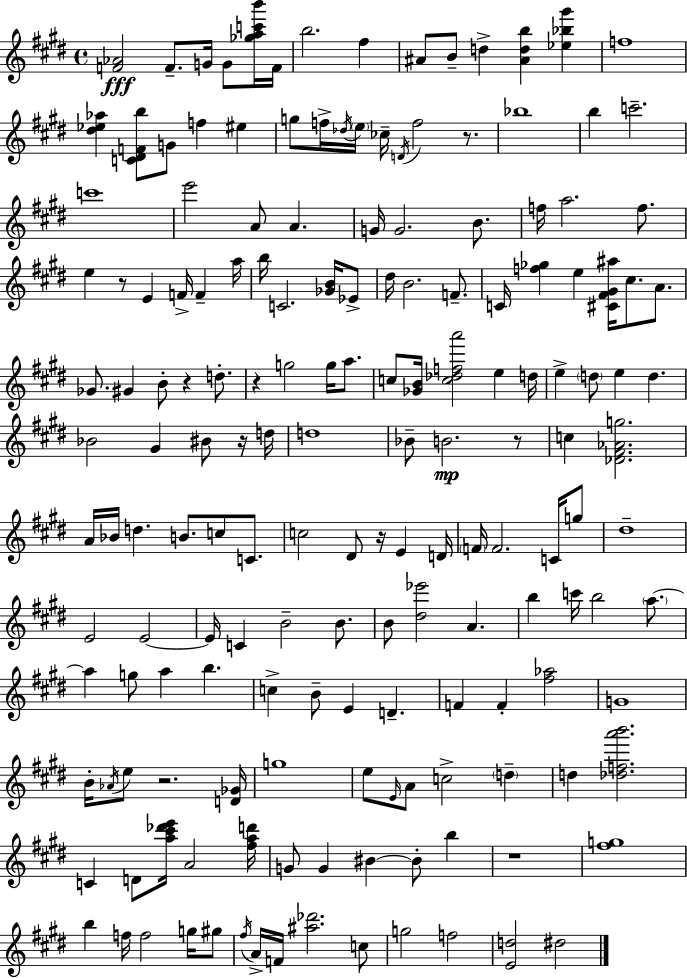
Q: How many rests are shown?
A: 9